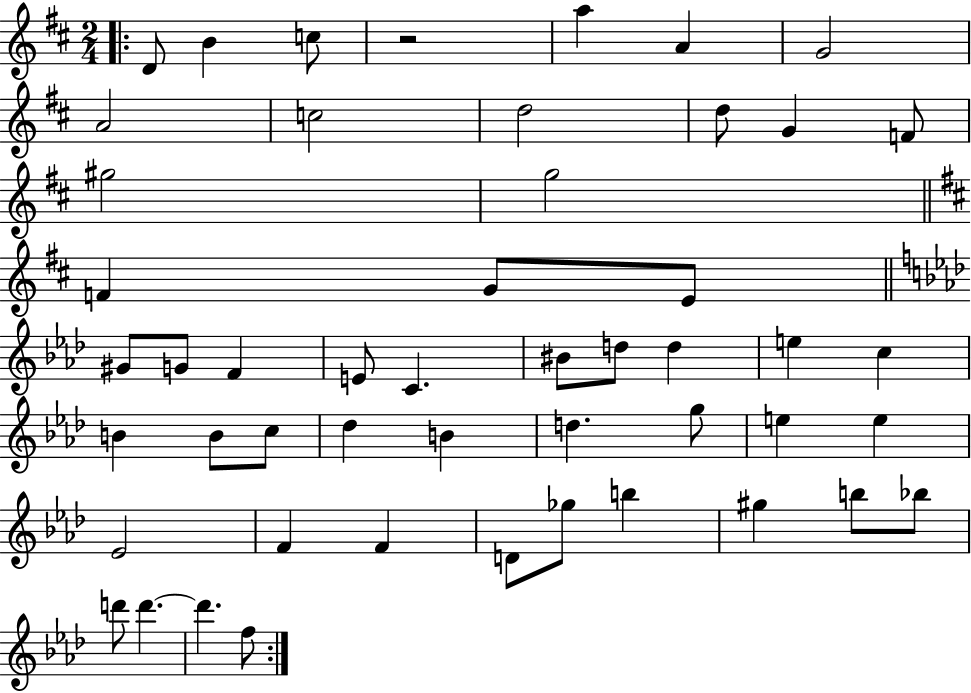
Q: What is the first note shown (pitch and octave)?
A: D4